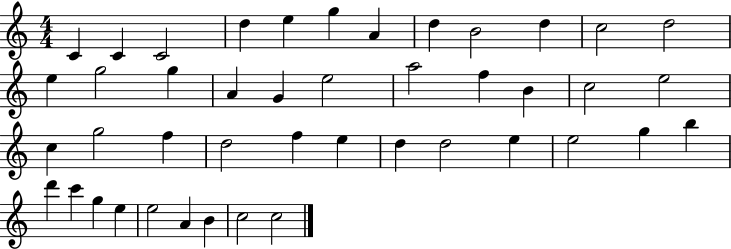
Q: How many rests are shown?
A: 0